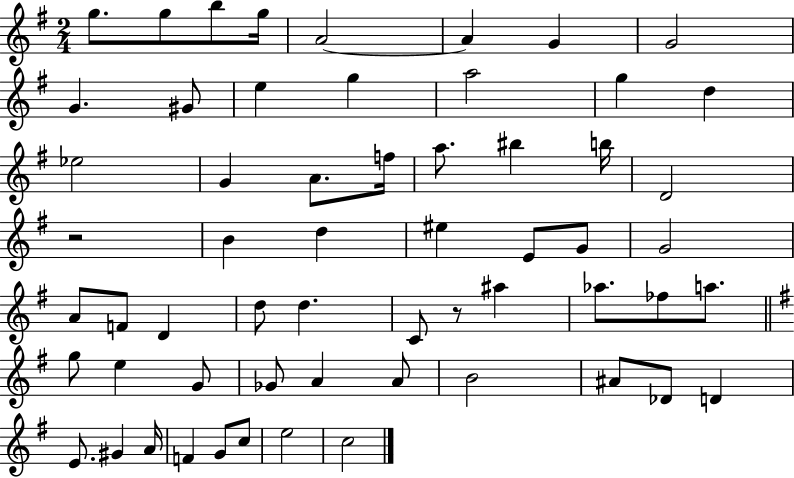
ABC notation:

X:1
T:
M:2/4
L:1/8
K:G
g3/2 g b g/2 | A4- | A2 G2 | G4 |
G3 ^G | e2 g2 | a4 | g2 d2 |
_e4 | G2 A3/2 =f/2 | a3/2 ^b2 =b/2 | D4 |
z4 | B2 d2 | ^e2 =E G | G4 |
A =F D2 | d d3 | C z ^a2 | _a3/2 _f =a3/2 ||
K:G
g e2 G | _G A2 A | B4 | ^A _D =D2 |
E3/2 ^G2 A/2 | =F2 G c | e4 | c4 |]